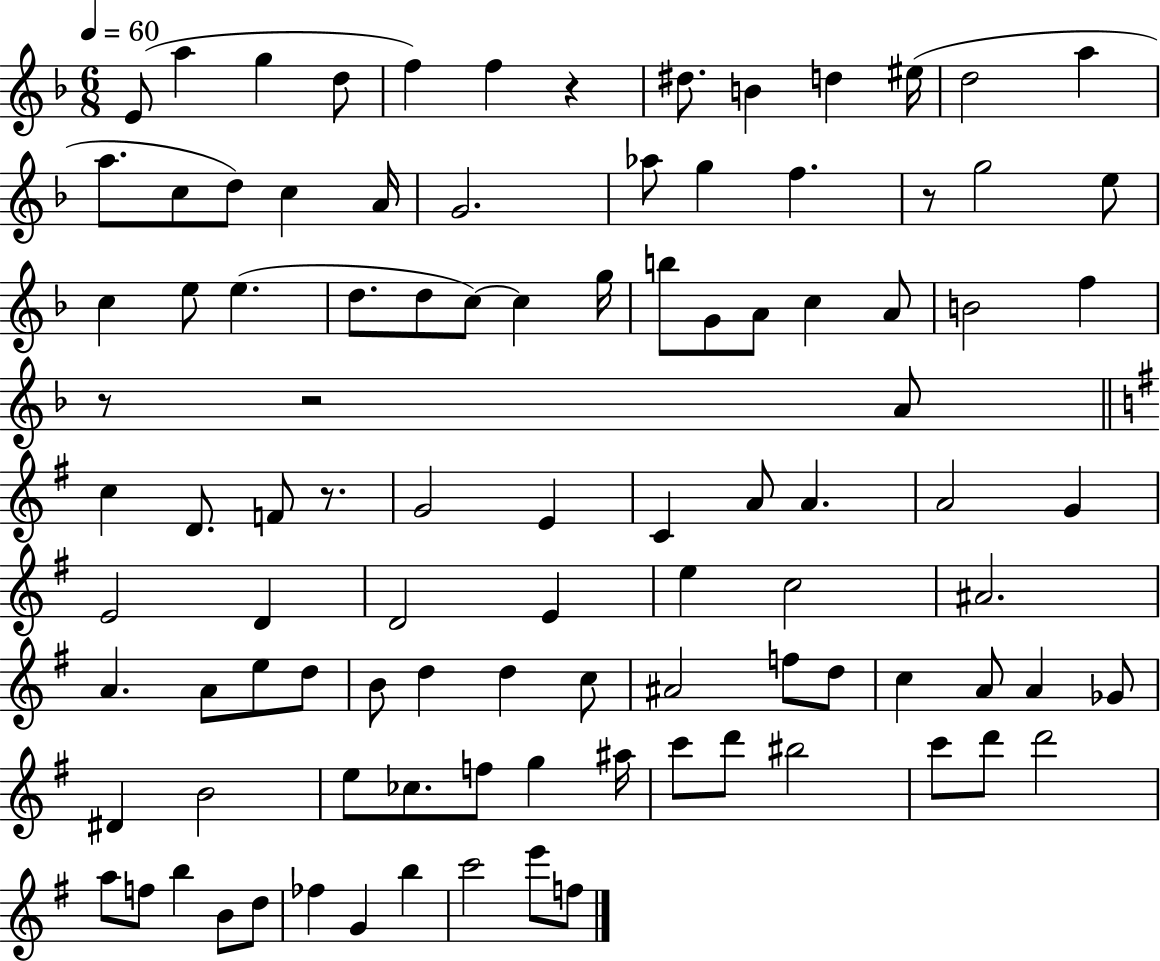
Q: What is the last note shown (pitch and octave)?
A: F5